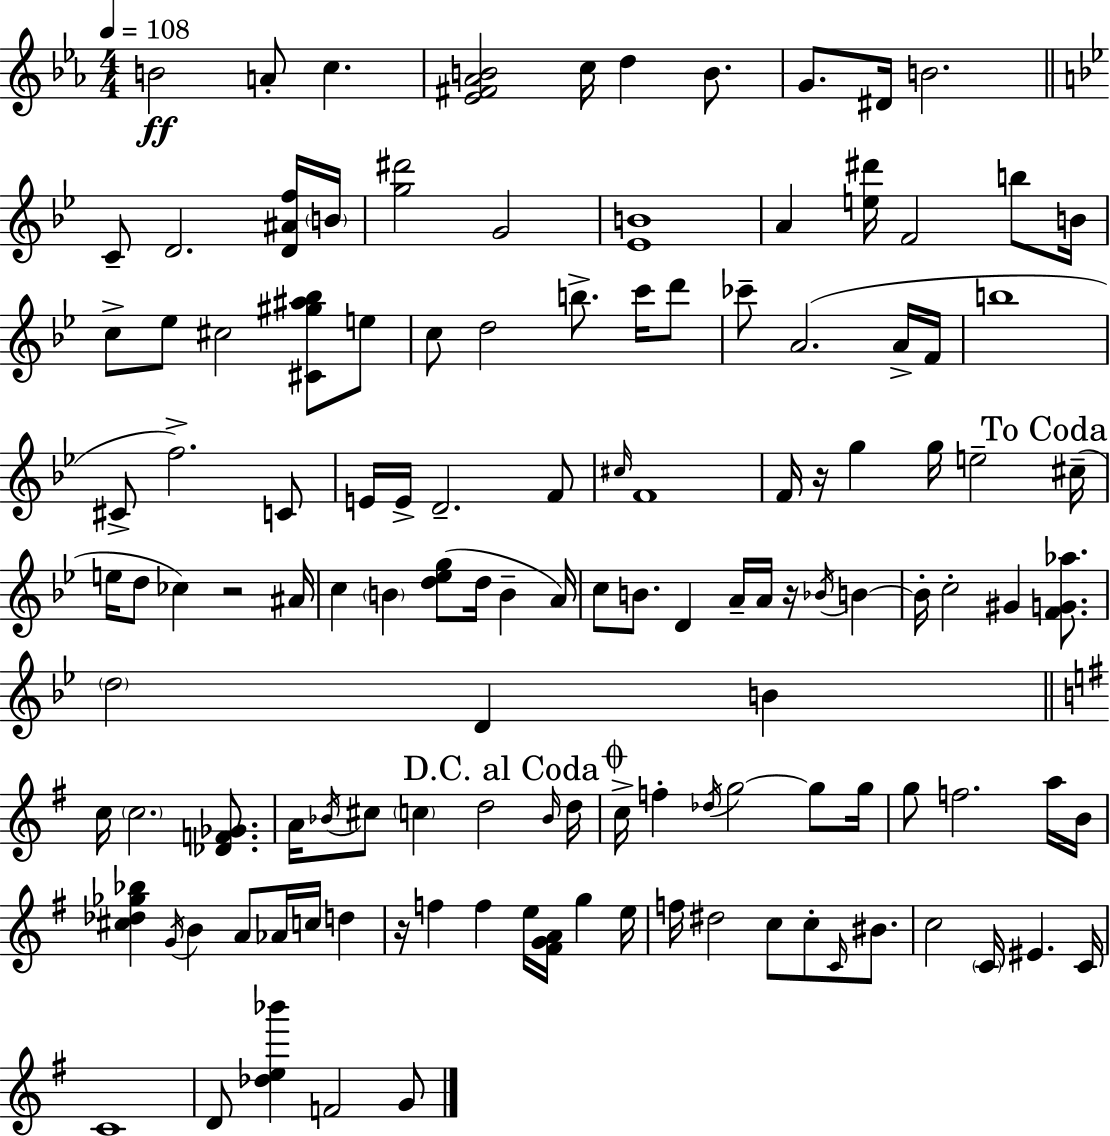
{
  \clef treble
  \numericTimeSignature
  \time 4/4
  \key c \minor
  \tempo 4 = 108
  b'2\ff a'8-. c''4. | <ees' fis' aes' b'>2 c''16 d''4 b'8. | g'8. dis'16 b'2. | \bar "||" \break \key bes \major c'8-- d'2. <d' ais' f''>16 \parenthesize b'16 | <g'' dis'''>2 g'2 | <ees' b'>1 | a'4 <e'' dis'''>16 f'2 b''8 b'16 | \break c''8-> ees''8 cis''2 <cis' gis'' ais'' bes''>8 e''8 | c''8 d''2 b''8.-> c'''16 d'''8 | ces'''8-- a'2.( a'16-> f'16 | b''1 | \break cis'8-> f''2.->) c'8 | e'16 e'16-> d'2.-- f'8 | \grace { cis''16 } f'1 | f'16 r16 g''4 g''16 e''2-- cis''16--( | \break \once \override Score.RehearsalMark.break-visibility = #begin-of-line-invisible \once \override Score.RehearsalMark.self-alignment-X = #RIGHT \mark "To Coda" e''16 d''8 ces''4) r2 ais'16 | c''4 \parenthesize b'4 <d'' ees'' g''>8( d''16 b'4-- a'16) | c''8 b'8. d'4 a'16-- a'16 r16 \acciaccatura { bes'16 } b'4~ | b'16-. c''2-. gis'4 <f' g' aes''>8. | \break \parenthesize d''2 d'4 b'4 | \bar "||" \break \key g \major c''16 \parenthesize c''2. <des' f' ges'>8. | a'16 \acciaccatura { bes'16 } cis''8 \parenthesize c''4 d''2 \grace { bes'16 } d''16 | \once \override Score.RehearsalMark.break-visibility = #begin-of-line-invisible \once \override Score.RehearsalMark.self-alignment-X = #RIGHT \mark "D.C. al Coda" <>^\markup { \musicglyph "scripts.coda" } c''16-> f''4-. \acciaccatura { des''16 } g''2~ g''8 g''16 | g''8 f''2. a''16 b'16 | \break <cis'' des'' ges'' bes''>4 \acciaccatura { g'16 } b'4 a'8 aes'16 c''16 d''4 | r16 f''4 f''4 e''16 <fis' g' a'>16 g''4 e''16 | f''16 dis''2 c''8 c''8-. \grace { c'16 } bis'8. | c''2 \parenthesize c'16 eis'4. c'16 | \break c'1 | d'8 <des'' e'' bes'''>4 f'2 g'8 | \bar "|."
}